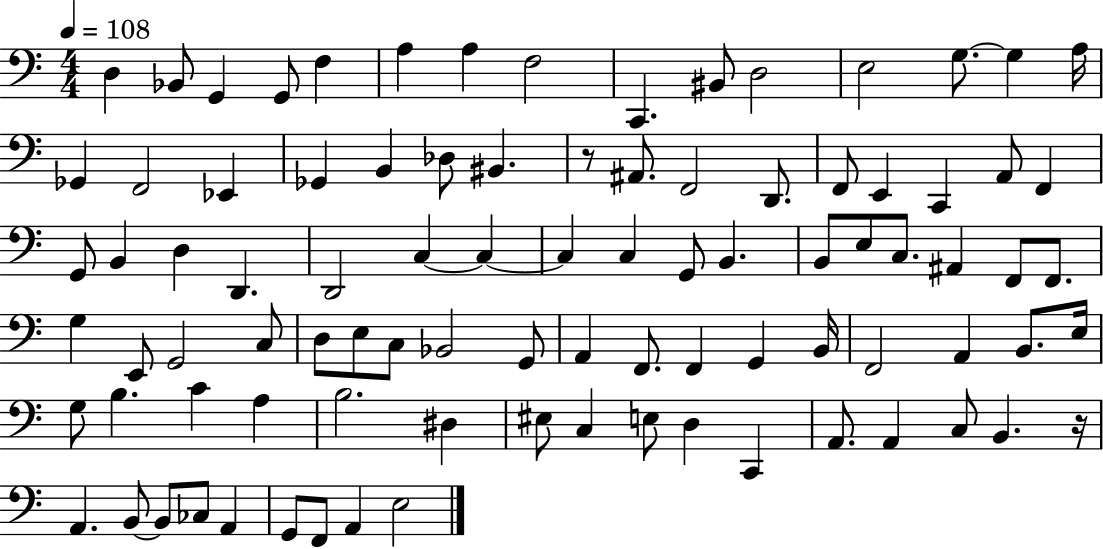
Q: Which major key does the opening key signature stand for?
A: C major